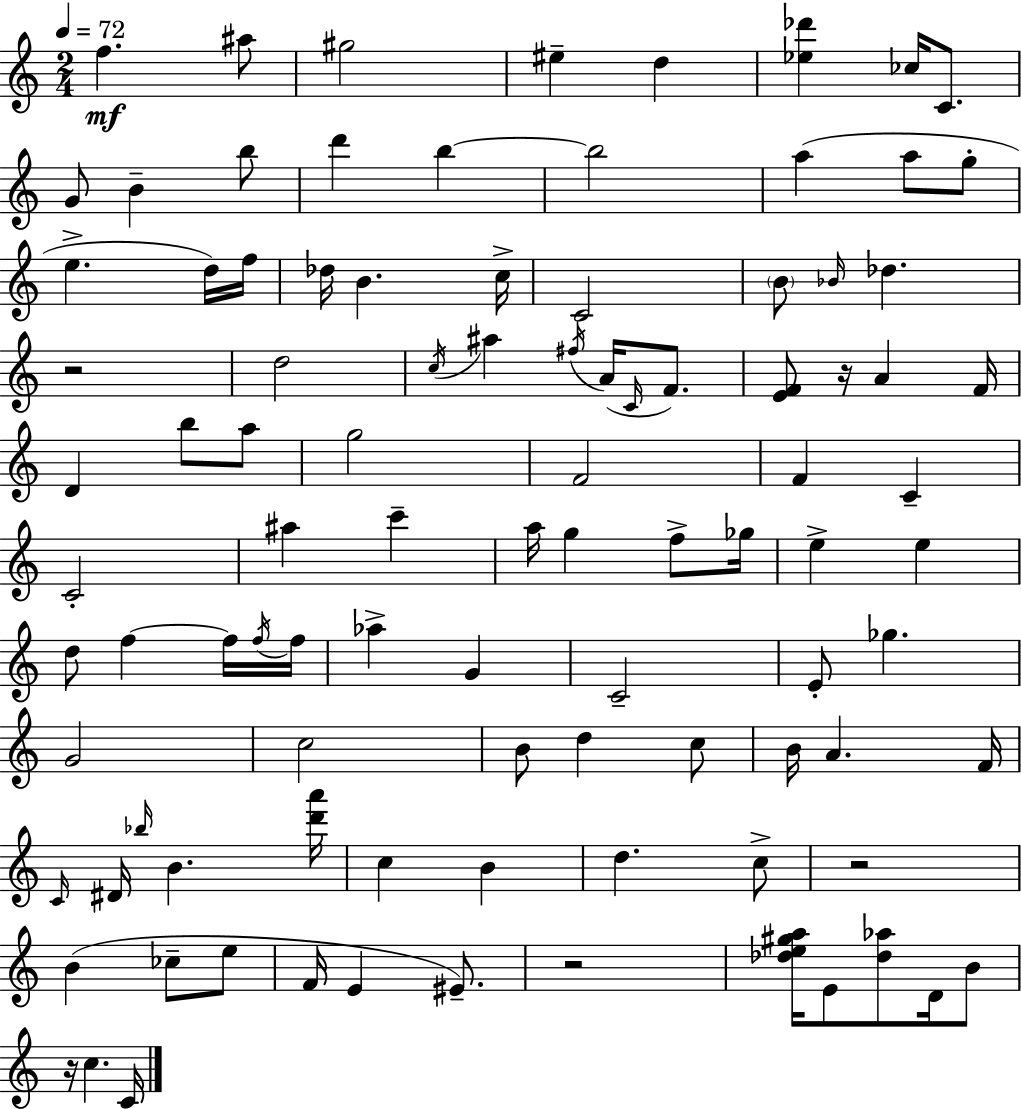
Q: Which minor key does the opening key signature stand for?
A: A minor